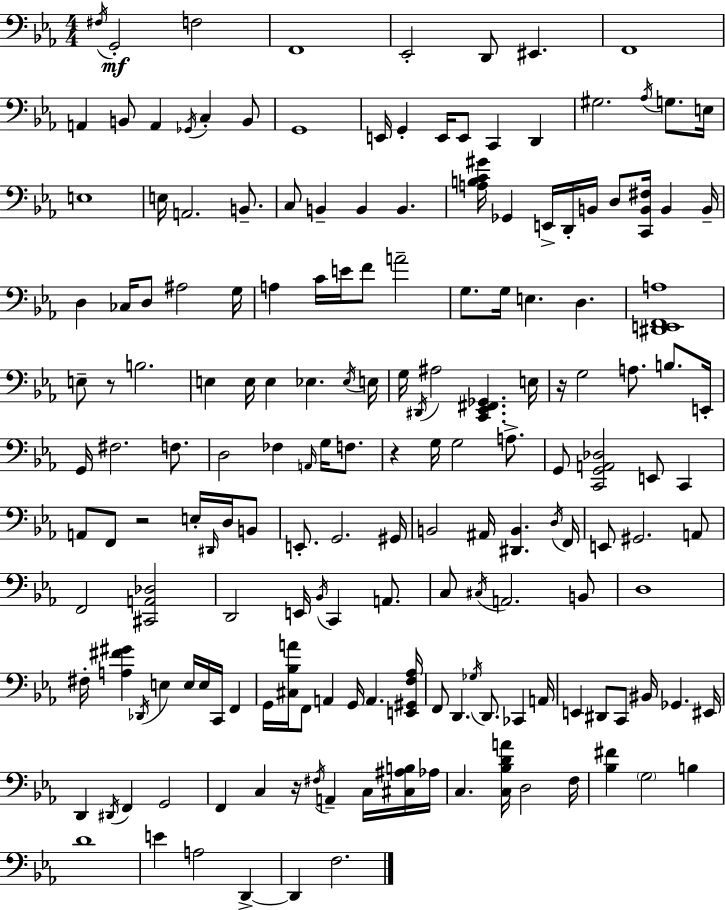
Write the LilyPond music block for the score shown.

{
  \clef bass
  \numericTimeSignature
  \time 4/4
  \key c \minor
  \acciaccatura { fis16 }\mf g,2-. f2 | f,1 | ees,2-. d,8 eis,4. | f,1 | \break a,4 b,8 a,4 \acciaccatura { ges,16 } c4-. b,8 | g,1 | e,16 g,4-. e,16 e,8 c,4 d,4 | gis2. \acciaccatura { aes16 } g8. e16 | \break e1 | e16 a,2. b,8.-- | c8 b,4-- b,4 b,4. | <a b c' gis'>16 ges,4 e,16-> d,16-. b,16 d8 <c, b, fis>16 b,4 b,16-- | \break d4 ces16 d8 ais2 g16 | a4 c'16 e'16 f'8 a'2-- | g8. g16 e4. d4. | <dis, e, f, a>1 | \break e8-- r8 b2. | e4 e16 e4 ees4. \acciaccatura { ees16 } e16 | g16 \acciaccatura { dis,16 } ais2 <c, ees, fis, ges,>4. e16 | r16 g2 a8. b8. e,16-. | \break g,16 fis2. f8. | d2 fes4 \grace { a,16 } g16 f8. | r4 g16 g2 a8.-> | g,8 <c, g, a, des>2 e,8 c,4 | \break a,8 f,8 r2 e16-. \grace { dis,16 } d16 b,8 | e,8.-. g,2. gis,16 | b,2 ais,16 <dis, b,>4. \acciaccatura { d16 } f,16 | e,8 gis,2. a,8 | \break f,2 <cis, a, des>2 | d,2 e,16 \acciaccatura { bes,16 } c,4 a,8. | c8 \acciaccatura { cis16 } a,2. b,8 | d1 | \break fis16-. <a fis' gis'>4 \acciaccatura { des,16 } e4 e16 e16 c,16 f,4 | g,16 <cis bes a'>16 f,8 a,4 g,16 a,4. <e, gis, f aes>16 | f,8 d,4. \acciaccatura { ges16 } d,8. ces,4 a,16 | e,4 dis,8 c,8 bis,16 ges,4. eis,16 | \break d,4 \acciaccatura { dis,16 } f,4 g,2 | f,4 c4 r16 \acciaccatura { fis16 } a,4-- c16 <cis ais b>16 aes16 | c4. <c bes d' a'>16 d2 f16 | <bes fis'>4 \parenthesize g2 b4 | \break d'1 | e'4 a2 d,4->~ | d,4 f2. | \bar "|."
}